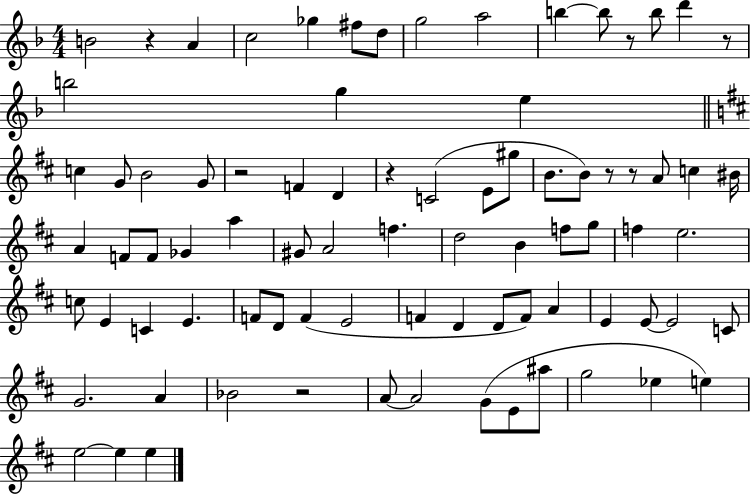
X:1
T:
M:4/4
L:1/8
K:F
=B4 z2 A2 | c4 _g2 ^f d | g4 a4 | =b2- =b z =b d'2 z |
=b4 g2 e2 ||
K:D
=c2 G B4 G | z4 =F2 D2 | z2 (=C4 E ^g | B3/2 B) z z A =c2 ^B/2 |
A2 =F =F _G2 a2 | ^G A4 =f3 | d4 B2 =f g | =f2 e6 |
=c E2 =C2 E3 | =F D (=F2 E4 | =F2 D2 D =F) A2 | E2 E- E4 =C |
G6 A2 | _B4 z4 | A- A4 (G E ^a | g4 _e2 =e2) |
e4- e2 e2 |]